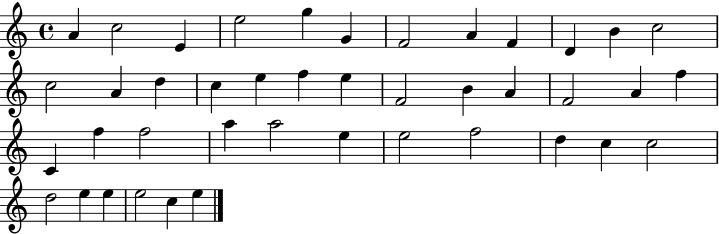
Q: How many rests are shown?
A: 0